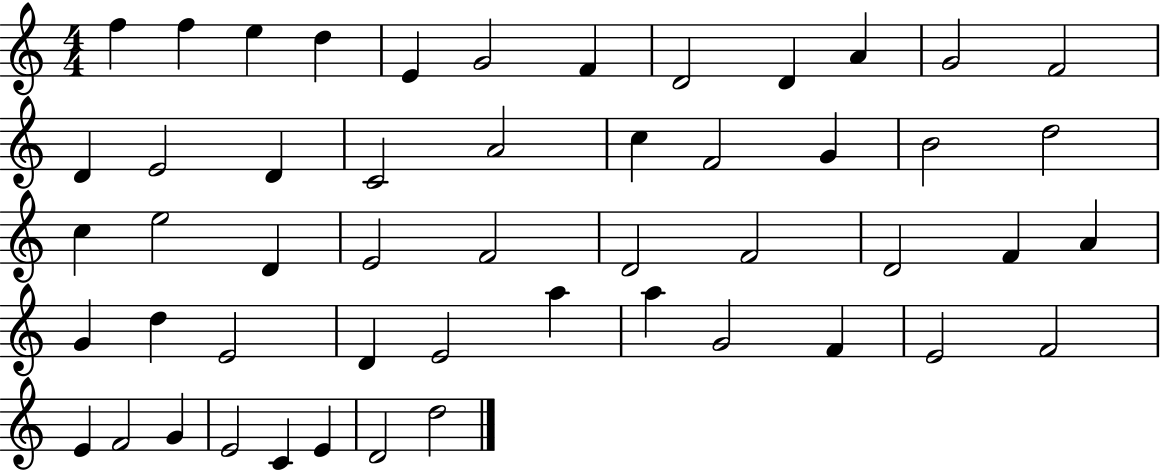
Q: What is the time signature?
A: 4/4